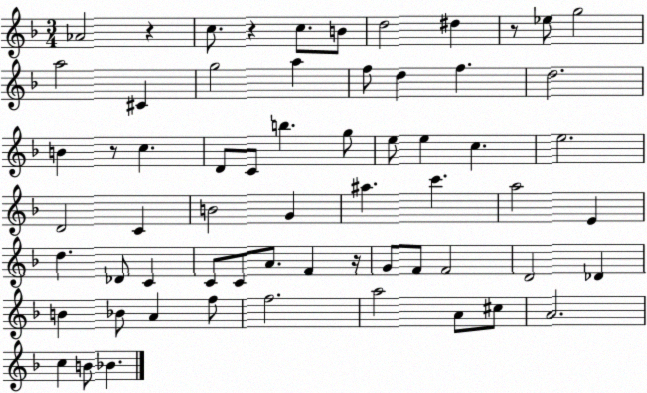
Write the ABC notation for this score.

X:1
T:
M:3/4
L:1/8
K:F
_A4 z2 | c3/2 z2 c3/2 =B | d4 ^d2 | z _e g4 |
a4 ^C2 | g4 a2 | f d2 f3 | d6 |
=B2 z c3 | D C =b3 g | e e2 c3 | e6 |
D4 C2 | =B4 G2 | ^a3 c'3 | a4 E2 |
d3 _D C2 | C C A3/2 F2 z/2 | G F F4 | D4 _D2 |
=B2 _B A2 f | f6 | a4 A ^c | A6 |
c2 =B _B3 |]